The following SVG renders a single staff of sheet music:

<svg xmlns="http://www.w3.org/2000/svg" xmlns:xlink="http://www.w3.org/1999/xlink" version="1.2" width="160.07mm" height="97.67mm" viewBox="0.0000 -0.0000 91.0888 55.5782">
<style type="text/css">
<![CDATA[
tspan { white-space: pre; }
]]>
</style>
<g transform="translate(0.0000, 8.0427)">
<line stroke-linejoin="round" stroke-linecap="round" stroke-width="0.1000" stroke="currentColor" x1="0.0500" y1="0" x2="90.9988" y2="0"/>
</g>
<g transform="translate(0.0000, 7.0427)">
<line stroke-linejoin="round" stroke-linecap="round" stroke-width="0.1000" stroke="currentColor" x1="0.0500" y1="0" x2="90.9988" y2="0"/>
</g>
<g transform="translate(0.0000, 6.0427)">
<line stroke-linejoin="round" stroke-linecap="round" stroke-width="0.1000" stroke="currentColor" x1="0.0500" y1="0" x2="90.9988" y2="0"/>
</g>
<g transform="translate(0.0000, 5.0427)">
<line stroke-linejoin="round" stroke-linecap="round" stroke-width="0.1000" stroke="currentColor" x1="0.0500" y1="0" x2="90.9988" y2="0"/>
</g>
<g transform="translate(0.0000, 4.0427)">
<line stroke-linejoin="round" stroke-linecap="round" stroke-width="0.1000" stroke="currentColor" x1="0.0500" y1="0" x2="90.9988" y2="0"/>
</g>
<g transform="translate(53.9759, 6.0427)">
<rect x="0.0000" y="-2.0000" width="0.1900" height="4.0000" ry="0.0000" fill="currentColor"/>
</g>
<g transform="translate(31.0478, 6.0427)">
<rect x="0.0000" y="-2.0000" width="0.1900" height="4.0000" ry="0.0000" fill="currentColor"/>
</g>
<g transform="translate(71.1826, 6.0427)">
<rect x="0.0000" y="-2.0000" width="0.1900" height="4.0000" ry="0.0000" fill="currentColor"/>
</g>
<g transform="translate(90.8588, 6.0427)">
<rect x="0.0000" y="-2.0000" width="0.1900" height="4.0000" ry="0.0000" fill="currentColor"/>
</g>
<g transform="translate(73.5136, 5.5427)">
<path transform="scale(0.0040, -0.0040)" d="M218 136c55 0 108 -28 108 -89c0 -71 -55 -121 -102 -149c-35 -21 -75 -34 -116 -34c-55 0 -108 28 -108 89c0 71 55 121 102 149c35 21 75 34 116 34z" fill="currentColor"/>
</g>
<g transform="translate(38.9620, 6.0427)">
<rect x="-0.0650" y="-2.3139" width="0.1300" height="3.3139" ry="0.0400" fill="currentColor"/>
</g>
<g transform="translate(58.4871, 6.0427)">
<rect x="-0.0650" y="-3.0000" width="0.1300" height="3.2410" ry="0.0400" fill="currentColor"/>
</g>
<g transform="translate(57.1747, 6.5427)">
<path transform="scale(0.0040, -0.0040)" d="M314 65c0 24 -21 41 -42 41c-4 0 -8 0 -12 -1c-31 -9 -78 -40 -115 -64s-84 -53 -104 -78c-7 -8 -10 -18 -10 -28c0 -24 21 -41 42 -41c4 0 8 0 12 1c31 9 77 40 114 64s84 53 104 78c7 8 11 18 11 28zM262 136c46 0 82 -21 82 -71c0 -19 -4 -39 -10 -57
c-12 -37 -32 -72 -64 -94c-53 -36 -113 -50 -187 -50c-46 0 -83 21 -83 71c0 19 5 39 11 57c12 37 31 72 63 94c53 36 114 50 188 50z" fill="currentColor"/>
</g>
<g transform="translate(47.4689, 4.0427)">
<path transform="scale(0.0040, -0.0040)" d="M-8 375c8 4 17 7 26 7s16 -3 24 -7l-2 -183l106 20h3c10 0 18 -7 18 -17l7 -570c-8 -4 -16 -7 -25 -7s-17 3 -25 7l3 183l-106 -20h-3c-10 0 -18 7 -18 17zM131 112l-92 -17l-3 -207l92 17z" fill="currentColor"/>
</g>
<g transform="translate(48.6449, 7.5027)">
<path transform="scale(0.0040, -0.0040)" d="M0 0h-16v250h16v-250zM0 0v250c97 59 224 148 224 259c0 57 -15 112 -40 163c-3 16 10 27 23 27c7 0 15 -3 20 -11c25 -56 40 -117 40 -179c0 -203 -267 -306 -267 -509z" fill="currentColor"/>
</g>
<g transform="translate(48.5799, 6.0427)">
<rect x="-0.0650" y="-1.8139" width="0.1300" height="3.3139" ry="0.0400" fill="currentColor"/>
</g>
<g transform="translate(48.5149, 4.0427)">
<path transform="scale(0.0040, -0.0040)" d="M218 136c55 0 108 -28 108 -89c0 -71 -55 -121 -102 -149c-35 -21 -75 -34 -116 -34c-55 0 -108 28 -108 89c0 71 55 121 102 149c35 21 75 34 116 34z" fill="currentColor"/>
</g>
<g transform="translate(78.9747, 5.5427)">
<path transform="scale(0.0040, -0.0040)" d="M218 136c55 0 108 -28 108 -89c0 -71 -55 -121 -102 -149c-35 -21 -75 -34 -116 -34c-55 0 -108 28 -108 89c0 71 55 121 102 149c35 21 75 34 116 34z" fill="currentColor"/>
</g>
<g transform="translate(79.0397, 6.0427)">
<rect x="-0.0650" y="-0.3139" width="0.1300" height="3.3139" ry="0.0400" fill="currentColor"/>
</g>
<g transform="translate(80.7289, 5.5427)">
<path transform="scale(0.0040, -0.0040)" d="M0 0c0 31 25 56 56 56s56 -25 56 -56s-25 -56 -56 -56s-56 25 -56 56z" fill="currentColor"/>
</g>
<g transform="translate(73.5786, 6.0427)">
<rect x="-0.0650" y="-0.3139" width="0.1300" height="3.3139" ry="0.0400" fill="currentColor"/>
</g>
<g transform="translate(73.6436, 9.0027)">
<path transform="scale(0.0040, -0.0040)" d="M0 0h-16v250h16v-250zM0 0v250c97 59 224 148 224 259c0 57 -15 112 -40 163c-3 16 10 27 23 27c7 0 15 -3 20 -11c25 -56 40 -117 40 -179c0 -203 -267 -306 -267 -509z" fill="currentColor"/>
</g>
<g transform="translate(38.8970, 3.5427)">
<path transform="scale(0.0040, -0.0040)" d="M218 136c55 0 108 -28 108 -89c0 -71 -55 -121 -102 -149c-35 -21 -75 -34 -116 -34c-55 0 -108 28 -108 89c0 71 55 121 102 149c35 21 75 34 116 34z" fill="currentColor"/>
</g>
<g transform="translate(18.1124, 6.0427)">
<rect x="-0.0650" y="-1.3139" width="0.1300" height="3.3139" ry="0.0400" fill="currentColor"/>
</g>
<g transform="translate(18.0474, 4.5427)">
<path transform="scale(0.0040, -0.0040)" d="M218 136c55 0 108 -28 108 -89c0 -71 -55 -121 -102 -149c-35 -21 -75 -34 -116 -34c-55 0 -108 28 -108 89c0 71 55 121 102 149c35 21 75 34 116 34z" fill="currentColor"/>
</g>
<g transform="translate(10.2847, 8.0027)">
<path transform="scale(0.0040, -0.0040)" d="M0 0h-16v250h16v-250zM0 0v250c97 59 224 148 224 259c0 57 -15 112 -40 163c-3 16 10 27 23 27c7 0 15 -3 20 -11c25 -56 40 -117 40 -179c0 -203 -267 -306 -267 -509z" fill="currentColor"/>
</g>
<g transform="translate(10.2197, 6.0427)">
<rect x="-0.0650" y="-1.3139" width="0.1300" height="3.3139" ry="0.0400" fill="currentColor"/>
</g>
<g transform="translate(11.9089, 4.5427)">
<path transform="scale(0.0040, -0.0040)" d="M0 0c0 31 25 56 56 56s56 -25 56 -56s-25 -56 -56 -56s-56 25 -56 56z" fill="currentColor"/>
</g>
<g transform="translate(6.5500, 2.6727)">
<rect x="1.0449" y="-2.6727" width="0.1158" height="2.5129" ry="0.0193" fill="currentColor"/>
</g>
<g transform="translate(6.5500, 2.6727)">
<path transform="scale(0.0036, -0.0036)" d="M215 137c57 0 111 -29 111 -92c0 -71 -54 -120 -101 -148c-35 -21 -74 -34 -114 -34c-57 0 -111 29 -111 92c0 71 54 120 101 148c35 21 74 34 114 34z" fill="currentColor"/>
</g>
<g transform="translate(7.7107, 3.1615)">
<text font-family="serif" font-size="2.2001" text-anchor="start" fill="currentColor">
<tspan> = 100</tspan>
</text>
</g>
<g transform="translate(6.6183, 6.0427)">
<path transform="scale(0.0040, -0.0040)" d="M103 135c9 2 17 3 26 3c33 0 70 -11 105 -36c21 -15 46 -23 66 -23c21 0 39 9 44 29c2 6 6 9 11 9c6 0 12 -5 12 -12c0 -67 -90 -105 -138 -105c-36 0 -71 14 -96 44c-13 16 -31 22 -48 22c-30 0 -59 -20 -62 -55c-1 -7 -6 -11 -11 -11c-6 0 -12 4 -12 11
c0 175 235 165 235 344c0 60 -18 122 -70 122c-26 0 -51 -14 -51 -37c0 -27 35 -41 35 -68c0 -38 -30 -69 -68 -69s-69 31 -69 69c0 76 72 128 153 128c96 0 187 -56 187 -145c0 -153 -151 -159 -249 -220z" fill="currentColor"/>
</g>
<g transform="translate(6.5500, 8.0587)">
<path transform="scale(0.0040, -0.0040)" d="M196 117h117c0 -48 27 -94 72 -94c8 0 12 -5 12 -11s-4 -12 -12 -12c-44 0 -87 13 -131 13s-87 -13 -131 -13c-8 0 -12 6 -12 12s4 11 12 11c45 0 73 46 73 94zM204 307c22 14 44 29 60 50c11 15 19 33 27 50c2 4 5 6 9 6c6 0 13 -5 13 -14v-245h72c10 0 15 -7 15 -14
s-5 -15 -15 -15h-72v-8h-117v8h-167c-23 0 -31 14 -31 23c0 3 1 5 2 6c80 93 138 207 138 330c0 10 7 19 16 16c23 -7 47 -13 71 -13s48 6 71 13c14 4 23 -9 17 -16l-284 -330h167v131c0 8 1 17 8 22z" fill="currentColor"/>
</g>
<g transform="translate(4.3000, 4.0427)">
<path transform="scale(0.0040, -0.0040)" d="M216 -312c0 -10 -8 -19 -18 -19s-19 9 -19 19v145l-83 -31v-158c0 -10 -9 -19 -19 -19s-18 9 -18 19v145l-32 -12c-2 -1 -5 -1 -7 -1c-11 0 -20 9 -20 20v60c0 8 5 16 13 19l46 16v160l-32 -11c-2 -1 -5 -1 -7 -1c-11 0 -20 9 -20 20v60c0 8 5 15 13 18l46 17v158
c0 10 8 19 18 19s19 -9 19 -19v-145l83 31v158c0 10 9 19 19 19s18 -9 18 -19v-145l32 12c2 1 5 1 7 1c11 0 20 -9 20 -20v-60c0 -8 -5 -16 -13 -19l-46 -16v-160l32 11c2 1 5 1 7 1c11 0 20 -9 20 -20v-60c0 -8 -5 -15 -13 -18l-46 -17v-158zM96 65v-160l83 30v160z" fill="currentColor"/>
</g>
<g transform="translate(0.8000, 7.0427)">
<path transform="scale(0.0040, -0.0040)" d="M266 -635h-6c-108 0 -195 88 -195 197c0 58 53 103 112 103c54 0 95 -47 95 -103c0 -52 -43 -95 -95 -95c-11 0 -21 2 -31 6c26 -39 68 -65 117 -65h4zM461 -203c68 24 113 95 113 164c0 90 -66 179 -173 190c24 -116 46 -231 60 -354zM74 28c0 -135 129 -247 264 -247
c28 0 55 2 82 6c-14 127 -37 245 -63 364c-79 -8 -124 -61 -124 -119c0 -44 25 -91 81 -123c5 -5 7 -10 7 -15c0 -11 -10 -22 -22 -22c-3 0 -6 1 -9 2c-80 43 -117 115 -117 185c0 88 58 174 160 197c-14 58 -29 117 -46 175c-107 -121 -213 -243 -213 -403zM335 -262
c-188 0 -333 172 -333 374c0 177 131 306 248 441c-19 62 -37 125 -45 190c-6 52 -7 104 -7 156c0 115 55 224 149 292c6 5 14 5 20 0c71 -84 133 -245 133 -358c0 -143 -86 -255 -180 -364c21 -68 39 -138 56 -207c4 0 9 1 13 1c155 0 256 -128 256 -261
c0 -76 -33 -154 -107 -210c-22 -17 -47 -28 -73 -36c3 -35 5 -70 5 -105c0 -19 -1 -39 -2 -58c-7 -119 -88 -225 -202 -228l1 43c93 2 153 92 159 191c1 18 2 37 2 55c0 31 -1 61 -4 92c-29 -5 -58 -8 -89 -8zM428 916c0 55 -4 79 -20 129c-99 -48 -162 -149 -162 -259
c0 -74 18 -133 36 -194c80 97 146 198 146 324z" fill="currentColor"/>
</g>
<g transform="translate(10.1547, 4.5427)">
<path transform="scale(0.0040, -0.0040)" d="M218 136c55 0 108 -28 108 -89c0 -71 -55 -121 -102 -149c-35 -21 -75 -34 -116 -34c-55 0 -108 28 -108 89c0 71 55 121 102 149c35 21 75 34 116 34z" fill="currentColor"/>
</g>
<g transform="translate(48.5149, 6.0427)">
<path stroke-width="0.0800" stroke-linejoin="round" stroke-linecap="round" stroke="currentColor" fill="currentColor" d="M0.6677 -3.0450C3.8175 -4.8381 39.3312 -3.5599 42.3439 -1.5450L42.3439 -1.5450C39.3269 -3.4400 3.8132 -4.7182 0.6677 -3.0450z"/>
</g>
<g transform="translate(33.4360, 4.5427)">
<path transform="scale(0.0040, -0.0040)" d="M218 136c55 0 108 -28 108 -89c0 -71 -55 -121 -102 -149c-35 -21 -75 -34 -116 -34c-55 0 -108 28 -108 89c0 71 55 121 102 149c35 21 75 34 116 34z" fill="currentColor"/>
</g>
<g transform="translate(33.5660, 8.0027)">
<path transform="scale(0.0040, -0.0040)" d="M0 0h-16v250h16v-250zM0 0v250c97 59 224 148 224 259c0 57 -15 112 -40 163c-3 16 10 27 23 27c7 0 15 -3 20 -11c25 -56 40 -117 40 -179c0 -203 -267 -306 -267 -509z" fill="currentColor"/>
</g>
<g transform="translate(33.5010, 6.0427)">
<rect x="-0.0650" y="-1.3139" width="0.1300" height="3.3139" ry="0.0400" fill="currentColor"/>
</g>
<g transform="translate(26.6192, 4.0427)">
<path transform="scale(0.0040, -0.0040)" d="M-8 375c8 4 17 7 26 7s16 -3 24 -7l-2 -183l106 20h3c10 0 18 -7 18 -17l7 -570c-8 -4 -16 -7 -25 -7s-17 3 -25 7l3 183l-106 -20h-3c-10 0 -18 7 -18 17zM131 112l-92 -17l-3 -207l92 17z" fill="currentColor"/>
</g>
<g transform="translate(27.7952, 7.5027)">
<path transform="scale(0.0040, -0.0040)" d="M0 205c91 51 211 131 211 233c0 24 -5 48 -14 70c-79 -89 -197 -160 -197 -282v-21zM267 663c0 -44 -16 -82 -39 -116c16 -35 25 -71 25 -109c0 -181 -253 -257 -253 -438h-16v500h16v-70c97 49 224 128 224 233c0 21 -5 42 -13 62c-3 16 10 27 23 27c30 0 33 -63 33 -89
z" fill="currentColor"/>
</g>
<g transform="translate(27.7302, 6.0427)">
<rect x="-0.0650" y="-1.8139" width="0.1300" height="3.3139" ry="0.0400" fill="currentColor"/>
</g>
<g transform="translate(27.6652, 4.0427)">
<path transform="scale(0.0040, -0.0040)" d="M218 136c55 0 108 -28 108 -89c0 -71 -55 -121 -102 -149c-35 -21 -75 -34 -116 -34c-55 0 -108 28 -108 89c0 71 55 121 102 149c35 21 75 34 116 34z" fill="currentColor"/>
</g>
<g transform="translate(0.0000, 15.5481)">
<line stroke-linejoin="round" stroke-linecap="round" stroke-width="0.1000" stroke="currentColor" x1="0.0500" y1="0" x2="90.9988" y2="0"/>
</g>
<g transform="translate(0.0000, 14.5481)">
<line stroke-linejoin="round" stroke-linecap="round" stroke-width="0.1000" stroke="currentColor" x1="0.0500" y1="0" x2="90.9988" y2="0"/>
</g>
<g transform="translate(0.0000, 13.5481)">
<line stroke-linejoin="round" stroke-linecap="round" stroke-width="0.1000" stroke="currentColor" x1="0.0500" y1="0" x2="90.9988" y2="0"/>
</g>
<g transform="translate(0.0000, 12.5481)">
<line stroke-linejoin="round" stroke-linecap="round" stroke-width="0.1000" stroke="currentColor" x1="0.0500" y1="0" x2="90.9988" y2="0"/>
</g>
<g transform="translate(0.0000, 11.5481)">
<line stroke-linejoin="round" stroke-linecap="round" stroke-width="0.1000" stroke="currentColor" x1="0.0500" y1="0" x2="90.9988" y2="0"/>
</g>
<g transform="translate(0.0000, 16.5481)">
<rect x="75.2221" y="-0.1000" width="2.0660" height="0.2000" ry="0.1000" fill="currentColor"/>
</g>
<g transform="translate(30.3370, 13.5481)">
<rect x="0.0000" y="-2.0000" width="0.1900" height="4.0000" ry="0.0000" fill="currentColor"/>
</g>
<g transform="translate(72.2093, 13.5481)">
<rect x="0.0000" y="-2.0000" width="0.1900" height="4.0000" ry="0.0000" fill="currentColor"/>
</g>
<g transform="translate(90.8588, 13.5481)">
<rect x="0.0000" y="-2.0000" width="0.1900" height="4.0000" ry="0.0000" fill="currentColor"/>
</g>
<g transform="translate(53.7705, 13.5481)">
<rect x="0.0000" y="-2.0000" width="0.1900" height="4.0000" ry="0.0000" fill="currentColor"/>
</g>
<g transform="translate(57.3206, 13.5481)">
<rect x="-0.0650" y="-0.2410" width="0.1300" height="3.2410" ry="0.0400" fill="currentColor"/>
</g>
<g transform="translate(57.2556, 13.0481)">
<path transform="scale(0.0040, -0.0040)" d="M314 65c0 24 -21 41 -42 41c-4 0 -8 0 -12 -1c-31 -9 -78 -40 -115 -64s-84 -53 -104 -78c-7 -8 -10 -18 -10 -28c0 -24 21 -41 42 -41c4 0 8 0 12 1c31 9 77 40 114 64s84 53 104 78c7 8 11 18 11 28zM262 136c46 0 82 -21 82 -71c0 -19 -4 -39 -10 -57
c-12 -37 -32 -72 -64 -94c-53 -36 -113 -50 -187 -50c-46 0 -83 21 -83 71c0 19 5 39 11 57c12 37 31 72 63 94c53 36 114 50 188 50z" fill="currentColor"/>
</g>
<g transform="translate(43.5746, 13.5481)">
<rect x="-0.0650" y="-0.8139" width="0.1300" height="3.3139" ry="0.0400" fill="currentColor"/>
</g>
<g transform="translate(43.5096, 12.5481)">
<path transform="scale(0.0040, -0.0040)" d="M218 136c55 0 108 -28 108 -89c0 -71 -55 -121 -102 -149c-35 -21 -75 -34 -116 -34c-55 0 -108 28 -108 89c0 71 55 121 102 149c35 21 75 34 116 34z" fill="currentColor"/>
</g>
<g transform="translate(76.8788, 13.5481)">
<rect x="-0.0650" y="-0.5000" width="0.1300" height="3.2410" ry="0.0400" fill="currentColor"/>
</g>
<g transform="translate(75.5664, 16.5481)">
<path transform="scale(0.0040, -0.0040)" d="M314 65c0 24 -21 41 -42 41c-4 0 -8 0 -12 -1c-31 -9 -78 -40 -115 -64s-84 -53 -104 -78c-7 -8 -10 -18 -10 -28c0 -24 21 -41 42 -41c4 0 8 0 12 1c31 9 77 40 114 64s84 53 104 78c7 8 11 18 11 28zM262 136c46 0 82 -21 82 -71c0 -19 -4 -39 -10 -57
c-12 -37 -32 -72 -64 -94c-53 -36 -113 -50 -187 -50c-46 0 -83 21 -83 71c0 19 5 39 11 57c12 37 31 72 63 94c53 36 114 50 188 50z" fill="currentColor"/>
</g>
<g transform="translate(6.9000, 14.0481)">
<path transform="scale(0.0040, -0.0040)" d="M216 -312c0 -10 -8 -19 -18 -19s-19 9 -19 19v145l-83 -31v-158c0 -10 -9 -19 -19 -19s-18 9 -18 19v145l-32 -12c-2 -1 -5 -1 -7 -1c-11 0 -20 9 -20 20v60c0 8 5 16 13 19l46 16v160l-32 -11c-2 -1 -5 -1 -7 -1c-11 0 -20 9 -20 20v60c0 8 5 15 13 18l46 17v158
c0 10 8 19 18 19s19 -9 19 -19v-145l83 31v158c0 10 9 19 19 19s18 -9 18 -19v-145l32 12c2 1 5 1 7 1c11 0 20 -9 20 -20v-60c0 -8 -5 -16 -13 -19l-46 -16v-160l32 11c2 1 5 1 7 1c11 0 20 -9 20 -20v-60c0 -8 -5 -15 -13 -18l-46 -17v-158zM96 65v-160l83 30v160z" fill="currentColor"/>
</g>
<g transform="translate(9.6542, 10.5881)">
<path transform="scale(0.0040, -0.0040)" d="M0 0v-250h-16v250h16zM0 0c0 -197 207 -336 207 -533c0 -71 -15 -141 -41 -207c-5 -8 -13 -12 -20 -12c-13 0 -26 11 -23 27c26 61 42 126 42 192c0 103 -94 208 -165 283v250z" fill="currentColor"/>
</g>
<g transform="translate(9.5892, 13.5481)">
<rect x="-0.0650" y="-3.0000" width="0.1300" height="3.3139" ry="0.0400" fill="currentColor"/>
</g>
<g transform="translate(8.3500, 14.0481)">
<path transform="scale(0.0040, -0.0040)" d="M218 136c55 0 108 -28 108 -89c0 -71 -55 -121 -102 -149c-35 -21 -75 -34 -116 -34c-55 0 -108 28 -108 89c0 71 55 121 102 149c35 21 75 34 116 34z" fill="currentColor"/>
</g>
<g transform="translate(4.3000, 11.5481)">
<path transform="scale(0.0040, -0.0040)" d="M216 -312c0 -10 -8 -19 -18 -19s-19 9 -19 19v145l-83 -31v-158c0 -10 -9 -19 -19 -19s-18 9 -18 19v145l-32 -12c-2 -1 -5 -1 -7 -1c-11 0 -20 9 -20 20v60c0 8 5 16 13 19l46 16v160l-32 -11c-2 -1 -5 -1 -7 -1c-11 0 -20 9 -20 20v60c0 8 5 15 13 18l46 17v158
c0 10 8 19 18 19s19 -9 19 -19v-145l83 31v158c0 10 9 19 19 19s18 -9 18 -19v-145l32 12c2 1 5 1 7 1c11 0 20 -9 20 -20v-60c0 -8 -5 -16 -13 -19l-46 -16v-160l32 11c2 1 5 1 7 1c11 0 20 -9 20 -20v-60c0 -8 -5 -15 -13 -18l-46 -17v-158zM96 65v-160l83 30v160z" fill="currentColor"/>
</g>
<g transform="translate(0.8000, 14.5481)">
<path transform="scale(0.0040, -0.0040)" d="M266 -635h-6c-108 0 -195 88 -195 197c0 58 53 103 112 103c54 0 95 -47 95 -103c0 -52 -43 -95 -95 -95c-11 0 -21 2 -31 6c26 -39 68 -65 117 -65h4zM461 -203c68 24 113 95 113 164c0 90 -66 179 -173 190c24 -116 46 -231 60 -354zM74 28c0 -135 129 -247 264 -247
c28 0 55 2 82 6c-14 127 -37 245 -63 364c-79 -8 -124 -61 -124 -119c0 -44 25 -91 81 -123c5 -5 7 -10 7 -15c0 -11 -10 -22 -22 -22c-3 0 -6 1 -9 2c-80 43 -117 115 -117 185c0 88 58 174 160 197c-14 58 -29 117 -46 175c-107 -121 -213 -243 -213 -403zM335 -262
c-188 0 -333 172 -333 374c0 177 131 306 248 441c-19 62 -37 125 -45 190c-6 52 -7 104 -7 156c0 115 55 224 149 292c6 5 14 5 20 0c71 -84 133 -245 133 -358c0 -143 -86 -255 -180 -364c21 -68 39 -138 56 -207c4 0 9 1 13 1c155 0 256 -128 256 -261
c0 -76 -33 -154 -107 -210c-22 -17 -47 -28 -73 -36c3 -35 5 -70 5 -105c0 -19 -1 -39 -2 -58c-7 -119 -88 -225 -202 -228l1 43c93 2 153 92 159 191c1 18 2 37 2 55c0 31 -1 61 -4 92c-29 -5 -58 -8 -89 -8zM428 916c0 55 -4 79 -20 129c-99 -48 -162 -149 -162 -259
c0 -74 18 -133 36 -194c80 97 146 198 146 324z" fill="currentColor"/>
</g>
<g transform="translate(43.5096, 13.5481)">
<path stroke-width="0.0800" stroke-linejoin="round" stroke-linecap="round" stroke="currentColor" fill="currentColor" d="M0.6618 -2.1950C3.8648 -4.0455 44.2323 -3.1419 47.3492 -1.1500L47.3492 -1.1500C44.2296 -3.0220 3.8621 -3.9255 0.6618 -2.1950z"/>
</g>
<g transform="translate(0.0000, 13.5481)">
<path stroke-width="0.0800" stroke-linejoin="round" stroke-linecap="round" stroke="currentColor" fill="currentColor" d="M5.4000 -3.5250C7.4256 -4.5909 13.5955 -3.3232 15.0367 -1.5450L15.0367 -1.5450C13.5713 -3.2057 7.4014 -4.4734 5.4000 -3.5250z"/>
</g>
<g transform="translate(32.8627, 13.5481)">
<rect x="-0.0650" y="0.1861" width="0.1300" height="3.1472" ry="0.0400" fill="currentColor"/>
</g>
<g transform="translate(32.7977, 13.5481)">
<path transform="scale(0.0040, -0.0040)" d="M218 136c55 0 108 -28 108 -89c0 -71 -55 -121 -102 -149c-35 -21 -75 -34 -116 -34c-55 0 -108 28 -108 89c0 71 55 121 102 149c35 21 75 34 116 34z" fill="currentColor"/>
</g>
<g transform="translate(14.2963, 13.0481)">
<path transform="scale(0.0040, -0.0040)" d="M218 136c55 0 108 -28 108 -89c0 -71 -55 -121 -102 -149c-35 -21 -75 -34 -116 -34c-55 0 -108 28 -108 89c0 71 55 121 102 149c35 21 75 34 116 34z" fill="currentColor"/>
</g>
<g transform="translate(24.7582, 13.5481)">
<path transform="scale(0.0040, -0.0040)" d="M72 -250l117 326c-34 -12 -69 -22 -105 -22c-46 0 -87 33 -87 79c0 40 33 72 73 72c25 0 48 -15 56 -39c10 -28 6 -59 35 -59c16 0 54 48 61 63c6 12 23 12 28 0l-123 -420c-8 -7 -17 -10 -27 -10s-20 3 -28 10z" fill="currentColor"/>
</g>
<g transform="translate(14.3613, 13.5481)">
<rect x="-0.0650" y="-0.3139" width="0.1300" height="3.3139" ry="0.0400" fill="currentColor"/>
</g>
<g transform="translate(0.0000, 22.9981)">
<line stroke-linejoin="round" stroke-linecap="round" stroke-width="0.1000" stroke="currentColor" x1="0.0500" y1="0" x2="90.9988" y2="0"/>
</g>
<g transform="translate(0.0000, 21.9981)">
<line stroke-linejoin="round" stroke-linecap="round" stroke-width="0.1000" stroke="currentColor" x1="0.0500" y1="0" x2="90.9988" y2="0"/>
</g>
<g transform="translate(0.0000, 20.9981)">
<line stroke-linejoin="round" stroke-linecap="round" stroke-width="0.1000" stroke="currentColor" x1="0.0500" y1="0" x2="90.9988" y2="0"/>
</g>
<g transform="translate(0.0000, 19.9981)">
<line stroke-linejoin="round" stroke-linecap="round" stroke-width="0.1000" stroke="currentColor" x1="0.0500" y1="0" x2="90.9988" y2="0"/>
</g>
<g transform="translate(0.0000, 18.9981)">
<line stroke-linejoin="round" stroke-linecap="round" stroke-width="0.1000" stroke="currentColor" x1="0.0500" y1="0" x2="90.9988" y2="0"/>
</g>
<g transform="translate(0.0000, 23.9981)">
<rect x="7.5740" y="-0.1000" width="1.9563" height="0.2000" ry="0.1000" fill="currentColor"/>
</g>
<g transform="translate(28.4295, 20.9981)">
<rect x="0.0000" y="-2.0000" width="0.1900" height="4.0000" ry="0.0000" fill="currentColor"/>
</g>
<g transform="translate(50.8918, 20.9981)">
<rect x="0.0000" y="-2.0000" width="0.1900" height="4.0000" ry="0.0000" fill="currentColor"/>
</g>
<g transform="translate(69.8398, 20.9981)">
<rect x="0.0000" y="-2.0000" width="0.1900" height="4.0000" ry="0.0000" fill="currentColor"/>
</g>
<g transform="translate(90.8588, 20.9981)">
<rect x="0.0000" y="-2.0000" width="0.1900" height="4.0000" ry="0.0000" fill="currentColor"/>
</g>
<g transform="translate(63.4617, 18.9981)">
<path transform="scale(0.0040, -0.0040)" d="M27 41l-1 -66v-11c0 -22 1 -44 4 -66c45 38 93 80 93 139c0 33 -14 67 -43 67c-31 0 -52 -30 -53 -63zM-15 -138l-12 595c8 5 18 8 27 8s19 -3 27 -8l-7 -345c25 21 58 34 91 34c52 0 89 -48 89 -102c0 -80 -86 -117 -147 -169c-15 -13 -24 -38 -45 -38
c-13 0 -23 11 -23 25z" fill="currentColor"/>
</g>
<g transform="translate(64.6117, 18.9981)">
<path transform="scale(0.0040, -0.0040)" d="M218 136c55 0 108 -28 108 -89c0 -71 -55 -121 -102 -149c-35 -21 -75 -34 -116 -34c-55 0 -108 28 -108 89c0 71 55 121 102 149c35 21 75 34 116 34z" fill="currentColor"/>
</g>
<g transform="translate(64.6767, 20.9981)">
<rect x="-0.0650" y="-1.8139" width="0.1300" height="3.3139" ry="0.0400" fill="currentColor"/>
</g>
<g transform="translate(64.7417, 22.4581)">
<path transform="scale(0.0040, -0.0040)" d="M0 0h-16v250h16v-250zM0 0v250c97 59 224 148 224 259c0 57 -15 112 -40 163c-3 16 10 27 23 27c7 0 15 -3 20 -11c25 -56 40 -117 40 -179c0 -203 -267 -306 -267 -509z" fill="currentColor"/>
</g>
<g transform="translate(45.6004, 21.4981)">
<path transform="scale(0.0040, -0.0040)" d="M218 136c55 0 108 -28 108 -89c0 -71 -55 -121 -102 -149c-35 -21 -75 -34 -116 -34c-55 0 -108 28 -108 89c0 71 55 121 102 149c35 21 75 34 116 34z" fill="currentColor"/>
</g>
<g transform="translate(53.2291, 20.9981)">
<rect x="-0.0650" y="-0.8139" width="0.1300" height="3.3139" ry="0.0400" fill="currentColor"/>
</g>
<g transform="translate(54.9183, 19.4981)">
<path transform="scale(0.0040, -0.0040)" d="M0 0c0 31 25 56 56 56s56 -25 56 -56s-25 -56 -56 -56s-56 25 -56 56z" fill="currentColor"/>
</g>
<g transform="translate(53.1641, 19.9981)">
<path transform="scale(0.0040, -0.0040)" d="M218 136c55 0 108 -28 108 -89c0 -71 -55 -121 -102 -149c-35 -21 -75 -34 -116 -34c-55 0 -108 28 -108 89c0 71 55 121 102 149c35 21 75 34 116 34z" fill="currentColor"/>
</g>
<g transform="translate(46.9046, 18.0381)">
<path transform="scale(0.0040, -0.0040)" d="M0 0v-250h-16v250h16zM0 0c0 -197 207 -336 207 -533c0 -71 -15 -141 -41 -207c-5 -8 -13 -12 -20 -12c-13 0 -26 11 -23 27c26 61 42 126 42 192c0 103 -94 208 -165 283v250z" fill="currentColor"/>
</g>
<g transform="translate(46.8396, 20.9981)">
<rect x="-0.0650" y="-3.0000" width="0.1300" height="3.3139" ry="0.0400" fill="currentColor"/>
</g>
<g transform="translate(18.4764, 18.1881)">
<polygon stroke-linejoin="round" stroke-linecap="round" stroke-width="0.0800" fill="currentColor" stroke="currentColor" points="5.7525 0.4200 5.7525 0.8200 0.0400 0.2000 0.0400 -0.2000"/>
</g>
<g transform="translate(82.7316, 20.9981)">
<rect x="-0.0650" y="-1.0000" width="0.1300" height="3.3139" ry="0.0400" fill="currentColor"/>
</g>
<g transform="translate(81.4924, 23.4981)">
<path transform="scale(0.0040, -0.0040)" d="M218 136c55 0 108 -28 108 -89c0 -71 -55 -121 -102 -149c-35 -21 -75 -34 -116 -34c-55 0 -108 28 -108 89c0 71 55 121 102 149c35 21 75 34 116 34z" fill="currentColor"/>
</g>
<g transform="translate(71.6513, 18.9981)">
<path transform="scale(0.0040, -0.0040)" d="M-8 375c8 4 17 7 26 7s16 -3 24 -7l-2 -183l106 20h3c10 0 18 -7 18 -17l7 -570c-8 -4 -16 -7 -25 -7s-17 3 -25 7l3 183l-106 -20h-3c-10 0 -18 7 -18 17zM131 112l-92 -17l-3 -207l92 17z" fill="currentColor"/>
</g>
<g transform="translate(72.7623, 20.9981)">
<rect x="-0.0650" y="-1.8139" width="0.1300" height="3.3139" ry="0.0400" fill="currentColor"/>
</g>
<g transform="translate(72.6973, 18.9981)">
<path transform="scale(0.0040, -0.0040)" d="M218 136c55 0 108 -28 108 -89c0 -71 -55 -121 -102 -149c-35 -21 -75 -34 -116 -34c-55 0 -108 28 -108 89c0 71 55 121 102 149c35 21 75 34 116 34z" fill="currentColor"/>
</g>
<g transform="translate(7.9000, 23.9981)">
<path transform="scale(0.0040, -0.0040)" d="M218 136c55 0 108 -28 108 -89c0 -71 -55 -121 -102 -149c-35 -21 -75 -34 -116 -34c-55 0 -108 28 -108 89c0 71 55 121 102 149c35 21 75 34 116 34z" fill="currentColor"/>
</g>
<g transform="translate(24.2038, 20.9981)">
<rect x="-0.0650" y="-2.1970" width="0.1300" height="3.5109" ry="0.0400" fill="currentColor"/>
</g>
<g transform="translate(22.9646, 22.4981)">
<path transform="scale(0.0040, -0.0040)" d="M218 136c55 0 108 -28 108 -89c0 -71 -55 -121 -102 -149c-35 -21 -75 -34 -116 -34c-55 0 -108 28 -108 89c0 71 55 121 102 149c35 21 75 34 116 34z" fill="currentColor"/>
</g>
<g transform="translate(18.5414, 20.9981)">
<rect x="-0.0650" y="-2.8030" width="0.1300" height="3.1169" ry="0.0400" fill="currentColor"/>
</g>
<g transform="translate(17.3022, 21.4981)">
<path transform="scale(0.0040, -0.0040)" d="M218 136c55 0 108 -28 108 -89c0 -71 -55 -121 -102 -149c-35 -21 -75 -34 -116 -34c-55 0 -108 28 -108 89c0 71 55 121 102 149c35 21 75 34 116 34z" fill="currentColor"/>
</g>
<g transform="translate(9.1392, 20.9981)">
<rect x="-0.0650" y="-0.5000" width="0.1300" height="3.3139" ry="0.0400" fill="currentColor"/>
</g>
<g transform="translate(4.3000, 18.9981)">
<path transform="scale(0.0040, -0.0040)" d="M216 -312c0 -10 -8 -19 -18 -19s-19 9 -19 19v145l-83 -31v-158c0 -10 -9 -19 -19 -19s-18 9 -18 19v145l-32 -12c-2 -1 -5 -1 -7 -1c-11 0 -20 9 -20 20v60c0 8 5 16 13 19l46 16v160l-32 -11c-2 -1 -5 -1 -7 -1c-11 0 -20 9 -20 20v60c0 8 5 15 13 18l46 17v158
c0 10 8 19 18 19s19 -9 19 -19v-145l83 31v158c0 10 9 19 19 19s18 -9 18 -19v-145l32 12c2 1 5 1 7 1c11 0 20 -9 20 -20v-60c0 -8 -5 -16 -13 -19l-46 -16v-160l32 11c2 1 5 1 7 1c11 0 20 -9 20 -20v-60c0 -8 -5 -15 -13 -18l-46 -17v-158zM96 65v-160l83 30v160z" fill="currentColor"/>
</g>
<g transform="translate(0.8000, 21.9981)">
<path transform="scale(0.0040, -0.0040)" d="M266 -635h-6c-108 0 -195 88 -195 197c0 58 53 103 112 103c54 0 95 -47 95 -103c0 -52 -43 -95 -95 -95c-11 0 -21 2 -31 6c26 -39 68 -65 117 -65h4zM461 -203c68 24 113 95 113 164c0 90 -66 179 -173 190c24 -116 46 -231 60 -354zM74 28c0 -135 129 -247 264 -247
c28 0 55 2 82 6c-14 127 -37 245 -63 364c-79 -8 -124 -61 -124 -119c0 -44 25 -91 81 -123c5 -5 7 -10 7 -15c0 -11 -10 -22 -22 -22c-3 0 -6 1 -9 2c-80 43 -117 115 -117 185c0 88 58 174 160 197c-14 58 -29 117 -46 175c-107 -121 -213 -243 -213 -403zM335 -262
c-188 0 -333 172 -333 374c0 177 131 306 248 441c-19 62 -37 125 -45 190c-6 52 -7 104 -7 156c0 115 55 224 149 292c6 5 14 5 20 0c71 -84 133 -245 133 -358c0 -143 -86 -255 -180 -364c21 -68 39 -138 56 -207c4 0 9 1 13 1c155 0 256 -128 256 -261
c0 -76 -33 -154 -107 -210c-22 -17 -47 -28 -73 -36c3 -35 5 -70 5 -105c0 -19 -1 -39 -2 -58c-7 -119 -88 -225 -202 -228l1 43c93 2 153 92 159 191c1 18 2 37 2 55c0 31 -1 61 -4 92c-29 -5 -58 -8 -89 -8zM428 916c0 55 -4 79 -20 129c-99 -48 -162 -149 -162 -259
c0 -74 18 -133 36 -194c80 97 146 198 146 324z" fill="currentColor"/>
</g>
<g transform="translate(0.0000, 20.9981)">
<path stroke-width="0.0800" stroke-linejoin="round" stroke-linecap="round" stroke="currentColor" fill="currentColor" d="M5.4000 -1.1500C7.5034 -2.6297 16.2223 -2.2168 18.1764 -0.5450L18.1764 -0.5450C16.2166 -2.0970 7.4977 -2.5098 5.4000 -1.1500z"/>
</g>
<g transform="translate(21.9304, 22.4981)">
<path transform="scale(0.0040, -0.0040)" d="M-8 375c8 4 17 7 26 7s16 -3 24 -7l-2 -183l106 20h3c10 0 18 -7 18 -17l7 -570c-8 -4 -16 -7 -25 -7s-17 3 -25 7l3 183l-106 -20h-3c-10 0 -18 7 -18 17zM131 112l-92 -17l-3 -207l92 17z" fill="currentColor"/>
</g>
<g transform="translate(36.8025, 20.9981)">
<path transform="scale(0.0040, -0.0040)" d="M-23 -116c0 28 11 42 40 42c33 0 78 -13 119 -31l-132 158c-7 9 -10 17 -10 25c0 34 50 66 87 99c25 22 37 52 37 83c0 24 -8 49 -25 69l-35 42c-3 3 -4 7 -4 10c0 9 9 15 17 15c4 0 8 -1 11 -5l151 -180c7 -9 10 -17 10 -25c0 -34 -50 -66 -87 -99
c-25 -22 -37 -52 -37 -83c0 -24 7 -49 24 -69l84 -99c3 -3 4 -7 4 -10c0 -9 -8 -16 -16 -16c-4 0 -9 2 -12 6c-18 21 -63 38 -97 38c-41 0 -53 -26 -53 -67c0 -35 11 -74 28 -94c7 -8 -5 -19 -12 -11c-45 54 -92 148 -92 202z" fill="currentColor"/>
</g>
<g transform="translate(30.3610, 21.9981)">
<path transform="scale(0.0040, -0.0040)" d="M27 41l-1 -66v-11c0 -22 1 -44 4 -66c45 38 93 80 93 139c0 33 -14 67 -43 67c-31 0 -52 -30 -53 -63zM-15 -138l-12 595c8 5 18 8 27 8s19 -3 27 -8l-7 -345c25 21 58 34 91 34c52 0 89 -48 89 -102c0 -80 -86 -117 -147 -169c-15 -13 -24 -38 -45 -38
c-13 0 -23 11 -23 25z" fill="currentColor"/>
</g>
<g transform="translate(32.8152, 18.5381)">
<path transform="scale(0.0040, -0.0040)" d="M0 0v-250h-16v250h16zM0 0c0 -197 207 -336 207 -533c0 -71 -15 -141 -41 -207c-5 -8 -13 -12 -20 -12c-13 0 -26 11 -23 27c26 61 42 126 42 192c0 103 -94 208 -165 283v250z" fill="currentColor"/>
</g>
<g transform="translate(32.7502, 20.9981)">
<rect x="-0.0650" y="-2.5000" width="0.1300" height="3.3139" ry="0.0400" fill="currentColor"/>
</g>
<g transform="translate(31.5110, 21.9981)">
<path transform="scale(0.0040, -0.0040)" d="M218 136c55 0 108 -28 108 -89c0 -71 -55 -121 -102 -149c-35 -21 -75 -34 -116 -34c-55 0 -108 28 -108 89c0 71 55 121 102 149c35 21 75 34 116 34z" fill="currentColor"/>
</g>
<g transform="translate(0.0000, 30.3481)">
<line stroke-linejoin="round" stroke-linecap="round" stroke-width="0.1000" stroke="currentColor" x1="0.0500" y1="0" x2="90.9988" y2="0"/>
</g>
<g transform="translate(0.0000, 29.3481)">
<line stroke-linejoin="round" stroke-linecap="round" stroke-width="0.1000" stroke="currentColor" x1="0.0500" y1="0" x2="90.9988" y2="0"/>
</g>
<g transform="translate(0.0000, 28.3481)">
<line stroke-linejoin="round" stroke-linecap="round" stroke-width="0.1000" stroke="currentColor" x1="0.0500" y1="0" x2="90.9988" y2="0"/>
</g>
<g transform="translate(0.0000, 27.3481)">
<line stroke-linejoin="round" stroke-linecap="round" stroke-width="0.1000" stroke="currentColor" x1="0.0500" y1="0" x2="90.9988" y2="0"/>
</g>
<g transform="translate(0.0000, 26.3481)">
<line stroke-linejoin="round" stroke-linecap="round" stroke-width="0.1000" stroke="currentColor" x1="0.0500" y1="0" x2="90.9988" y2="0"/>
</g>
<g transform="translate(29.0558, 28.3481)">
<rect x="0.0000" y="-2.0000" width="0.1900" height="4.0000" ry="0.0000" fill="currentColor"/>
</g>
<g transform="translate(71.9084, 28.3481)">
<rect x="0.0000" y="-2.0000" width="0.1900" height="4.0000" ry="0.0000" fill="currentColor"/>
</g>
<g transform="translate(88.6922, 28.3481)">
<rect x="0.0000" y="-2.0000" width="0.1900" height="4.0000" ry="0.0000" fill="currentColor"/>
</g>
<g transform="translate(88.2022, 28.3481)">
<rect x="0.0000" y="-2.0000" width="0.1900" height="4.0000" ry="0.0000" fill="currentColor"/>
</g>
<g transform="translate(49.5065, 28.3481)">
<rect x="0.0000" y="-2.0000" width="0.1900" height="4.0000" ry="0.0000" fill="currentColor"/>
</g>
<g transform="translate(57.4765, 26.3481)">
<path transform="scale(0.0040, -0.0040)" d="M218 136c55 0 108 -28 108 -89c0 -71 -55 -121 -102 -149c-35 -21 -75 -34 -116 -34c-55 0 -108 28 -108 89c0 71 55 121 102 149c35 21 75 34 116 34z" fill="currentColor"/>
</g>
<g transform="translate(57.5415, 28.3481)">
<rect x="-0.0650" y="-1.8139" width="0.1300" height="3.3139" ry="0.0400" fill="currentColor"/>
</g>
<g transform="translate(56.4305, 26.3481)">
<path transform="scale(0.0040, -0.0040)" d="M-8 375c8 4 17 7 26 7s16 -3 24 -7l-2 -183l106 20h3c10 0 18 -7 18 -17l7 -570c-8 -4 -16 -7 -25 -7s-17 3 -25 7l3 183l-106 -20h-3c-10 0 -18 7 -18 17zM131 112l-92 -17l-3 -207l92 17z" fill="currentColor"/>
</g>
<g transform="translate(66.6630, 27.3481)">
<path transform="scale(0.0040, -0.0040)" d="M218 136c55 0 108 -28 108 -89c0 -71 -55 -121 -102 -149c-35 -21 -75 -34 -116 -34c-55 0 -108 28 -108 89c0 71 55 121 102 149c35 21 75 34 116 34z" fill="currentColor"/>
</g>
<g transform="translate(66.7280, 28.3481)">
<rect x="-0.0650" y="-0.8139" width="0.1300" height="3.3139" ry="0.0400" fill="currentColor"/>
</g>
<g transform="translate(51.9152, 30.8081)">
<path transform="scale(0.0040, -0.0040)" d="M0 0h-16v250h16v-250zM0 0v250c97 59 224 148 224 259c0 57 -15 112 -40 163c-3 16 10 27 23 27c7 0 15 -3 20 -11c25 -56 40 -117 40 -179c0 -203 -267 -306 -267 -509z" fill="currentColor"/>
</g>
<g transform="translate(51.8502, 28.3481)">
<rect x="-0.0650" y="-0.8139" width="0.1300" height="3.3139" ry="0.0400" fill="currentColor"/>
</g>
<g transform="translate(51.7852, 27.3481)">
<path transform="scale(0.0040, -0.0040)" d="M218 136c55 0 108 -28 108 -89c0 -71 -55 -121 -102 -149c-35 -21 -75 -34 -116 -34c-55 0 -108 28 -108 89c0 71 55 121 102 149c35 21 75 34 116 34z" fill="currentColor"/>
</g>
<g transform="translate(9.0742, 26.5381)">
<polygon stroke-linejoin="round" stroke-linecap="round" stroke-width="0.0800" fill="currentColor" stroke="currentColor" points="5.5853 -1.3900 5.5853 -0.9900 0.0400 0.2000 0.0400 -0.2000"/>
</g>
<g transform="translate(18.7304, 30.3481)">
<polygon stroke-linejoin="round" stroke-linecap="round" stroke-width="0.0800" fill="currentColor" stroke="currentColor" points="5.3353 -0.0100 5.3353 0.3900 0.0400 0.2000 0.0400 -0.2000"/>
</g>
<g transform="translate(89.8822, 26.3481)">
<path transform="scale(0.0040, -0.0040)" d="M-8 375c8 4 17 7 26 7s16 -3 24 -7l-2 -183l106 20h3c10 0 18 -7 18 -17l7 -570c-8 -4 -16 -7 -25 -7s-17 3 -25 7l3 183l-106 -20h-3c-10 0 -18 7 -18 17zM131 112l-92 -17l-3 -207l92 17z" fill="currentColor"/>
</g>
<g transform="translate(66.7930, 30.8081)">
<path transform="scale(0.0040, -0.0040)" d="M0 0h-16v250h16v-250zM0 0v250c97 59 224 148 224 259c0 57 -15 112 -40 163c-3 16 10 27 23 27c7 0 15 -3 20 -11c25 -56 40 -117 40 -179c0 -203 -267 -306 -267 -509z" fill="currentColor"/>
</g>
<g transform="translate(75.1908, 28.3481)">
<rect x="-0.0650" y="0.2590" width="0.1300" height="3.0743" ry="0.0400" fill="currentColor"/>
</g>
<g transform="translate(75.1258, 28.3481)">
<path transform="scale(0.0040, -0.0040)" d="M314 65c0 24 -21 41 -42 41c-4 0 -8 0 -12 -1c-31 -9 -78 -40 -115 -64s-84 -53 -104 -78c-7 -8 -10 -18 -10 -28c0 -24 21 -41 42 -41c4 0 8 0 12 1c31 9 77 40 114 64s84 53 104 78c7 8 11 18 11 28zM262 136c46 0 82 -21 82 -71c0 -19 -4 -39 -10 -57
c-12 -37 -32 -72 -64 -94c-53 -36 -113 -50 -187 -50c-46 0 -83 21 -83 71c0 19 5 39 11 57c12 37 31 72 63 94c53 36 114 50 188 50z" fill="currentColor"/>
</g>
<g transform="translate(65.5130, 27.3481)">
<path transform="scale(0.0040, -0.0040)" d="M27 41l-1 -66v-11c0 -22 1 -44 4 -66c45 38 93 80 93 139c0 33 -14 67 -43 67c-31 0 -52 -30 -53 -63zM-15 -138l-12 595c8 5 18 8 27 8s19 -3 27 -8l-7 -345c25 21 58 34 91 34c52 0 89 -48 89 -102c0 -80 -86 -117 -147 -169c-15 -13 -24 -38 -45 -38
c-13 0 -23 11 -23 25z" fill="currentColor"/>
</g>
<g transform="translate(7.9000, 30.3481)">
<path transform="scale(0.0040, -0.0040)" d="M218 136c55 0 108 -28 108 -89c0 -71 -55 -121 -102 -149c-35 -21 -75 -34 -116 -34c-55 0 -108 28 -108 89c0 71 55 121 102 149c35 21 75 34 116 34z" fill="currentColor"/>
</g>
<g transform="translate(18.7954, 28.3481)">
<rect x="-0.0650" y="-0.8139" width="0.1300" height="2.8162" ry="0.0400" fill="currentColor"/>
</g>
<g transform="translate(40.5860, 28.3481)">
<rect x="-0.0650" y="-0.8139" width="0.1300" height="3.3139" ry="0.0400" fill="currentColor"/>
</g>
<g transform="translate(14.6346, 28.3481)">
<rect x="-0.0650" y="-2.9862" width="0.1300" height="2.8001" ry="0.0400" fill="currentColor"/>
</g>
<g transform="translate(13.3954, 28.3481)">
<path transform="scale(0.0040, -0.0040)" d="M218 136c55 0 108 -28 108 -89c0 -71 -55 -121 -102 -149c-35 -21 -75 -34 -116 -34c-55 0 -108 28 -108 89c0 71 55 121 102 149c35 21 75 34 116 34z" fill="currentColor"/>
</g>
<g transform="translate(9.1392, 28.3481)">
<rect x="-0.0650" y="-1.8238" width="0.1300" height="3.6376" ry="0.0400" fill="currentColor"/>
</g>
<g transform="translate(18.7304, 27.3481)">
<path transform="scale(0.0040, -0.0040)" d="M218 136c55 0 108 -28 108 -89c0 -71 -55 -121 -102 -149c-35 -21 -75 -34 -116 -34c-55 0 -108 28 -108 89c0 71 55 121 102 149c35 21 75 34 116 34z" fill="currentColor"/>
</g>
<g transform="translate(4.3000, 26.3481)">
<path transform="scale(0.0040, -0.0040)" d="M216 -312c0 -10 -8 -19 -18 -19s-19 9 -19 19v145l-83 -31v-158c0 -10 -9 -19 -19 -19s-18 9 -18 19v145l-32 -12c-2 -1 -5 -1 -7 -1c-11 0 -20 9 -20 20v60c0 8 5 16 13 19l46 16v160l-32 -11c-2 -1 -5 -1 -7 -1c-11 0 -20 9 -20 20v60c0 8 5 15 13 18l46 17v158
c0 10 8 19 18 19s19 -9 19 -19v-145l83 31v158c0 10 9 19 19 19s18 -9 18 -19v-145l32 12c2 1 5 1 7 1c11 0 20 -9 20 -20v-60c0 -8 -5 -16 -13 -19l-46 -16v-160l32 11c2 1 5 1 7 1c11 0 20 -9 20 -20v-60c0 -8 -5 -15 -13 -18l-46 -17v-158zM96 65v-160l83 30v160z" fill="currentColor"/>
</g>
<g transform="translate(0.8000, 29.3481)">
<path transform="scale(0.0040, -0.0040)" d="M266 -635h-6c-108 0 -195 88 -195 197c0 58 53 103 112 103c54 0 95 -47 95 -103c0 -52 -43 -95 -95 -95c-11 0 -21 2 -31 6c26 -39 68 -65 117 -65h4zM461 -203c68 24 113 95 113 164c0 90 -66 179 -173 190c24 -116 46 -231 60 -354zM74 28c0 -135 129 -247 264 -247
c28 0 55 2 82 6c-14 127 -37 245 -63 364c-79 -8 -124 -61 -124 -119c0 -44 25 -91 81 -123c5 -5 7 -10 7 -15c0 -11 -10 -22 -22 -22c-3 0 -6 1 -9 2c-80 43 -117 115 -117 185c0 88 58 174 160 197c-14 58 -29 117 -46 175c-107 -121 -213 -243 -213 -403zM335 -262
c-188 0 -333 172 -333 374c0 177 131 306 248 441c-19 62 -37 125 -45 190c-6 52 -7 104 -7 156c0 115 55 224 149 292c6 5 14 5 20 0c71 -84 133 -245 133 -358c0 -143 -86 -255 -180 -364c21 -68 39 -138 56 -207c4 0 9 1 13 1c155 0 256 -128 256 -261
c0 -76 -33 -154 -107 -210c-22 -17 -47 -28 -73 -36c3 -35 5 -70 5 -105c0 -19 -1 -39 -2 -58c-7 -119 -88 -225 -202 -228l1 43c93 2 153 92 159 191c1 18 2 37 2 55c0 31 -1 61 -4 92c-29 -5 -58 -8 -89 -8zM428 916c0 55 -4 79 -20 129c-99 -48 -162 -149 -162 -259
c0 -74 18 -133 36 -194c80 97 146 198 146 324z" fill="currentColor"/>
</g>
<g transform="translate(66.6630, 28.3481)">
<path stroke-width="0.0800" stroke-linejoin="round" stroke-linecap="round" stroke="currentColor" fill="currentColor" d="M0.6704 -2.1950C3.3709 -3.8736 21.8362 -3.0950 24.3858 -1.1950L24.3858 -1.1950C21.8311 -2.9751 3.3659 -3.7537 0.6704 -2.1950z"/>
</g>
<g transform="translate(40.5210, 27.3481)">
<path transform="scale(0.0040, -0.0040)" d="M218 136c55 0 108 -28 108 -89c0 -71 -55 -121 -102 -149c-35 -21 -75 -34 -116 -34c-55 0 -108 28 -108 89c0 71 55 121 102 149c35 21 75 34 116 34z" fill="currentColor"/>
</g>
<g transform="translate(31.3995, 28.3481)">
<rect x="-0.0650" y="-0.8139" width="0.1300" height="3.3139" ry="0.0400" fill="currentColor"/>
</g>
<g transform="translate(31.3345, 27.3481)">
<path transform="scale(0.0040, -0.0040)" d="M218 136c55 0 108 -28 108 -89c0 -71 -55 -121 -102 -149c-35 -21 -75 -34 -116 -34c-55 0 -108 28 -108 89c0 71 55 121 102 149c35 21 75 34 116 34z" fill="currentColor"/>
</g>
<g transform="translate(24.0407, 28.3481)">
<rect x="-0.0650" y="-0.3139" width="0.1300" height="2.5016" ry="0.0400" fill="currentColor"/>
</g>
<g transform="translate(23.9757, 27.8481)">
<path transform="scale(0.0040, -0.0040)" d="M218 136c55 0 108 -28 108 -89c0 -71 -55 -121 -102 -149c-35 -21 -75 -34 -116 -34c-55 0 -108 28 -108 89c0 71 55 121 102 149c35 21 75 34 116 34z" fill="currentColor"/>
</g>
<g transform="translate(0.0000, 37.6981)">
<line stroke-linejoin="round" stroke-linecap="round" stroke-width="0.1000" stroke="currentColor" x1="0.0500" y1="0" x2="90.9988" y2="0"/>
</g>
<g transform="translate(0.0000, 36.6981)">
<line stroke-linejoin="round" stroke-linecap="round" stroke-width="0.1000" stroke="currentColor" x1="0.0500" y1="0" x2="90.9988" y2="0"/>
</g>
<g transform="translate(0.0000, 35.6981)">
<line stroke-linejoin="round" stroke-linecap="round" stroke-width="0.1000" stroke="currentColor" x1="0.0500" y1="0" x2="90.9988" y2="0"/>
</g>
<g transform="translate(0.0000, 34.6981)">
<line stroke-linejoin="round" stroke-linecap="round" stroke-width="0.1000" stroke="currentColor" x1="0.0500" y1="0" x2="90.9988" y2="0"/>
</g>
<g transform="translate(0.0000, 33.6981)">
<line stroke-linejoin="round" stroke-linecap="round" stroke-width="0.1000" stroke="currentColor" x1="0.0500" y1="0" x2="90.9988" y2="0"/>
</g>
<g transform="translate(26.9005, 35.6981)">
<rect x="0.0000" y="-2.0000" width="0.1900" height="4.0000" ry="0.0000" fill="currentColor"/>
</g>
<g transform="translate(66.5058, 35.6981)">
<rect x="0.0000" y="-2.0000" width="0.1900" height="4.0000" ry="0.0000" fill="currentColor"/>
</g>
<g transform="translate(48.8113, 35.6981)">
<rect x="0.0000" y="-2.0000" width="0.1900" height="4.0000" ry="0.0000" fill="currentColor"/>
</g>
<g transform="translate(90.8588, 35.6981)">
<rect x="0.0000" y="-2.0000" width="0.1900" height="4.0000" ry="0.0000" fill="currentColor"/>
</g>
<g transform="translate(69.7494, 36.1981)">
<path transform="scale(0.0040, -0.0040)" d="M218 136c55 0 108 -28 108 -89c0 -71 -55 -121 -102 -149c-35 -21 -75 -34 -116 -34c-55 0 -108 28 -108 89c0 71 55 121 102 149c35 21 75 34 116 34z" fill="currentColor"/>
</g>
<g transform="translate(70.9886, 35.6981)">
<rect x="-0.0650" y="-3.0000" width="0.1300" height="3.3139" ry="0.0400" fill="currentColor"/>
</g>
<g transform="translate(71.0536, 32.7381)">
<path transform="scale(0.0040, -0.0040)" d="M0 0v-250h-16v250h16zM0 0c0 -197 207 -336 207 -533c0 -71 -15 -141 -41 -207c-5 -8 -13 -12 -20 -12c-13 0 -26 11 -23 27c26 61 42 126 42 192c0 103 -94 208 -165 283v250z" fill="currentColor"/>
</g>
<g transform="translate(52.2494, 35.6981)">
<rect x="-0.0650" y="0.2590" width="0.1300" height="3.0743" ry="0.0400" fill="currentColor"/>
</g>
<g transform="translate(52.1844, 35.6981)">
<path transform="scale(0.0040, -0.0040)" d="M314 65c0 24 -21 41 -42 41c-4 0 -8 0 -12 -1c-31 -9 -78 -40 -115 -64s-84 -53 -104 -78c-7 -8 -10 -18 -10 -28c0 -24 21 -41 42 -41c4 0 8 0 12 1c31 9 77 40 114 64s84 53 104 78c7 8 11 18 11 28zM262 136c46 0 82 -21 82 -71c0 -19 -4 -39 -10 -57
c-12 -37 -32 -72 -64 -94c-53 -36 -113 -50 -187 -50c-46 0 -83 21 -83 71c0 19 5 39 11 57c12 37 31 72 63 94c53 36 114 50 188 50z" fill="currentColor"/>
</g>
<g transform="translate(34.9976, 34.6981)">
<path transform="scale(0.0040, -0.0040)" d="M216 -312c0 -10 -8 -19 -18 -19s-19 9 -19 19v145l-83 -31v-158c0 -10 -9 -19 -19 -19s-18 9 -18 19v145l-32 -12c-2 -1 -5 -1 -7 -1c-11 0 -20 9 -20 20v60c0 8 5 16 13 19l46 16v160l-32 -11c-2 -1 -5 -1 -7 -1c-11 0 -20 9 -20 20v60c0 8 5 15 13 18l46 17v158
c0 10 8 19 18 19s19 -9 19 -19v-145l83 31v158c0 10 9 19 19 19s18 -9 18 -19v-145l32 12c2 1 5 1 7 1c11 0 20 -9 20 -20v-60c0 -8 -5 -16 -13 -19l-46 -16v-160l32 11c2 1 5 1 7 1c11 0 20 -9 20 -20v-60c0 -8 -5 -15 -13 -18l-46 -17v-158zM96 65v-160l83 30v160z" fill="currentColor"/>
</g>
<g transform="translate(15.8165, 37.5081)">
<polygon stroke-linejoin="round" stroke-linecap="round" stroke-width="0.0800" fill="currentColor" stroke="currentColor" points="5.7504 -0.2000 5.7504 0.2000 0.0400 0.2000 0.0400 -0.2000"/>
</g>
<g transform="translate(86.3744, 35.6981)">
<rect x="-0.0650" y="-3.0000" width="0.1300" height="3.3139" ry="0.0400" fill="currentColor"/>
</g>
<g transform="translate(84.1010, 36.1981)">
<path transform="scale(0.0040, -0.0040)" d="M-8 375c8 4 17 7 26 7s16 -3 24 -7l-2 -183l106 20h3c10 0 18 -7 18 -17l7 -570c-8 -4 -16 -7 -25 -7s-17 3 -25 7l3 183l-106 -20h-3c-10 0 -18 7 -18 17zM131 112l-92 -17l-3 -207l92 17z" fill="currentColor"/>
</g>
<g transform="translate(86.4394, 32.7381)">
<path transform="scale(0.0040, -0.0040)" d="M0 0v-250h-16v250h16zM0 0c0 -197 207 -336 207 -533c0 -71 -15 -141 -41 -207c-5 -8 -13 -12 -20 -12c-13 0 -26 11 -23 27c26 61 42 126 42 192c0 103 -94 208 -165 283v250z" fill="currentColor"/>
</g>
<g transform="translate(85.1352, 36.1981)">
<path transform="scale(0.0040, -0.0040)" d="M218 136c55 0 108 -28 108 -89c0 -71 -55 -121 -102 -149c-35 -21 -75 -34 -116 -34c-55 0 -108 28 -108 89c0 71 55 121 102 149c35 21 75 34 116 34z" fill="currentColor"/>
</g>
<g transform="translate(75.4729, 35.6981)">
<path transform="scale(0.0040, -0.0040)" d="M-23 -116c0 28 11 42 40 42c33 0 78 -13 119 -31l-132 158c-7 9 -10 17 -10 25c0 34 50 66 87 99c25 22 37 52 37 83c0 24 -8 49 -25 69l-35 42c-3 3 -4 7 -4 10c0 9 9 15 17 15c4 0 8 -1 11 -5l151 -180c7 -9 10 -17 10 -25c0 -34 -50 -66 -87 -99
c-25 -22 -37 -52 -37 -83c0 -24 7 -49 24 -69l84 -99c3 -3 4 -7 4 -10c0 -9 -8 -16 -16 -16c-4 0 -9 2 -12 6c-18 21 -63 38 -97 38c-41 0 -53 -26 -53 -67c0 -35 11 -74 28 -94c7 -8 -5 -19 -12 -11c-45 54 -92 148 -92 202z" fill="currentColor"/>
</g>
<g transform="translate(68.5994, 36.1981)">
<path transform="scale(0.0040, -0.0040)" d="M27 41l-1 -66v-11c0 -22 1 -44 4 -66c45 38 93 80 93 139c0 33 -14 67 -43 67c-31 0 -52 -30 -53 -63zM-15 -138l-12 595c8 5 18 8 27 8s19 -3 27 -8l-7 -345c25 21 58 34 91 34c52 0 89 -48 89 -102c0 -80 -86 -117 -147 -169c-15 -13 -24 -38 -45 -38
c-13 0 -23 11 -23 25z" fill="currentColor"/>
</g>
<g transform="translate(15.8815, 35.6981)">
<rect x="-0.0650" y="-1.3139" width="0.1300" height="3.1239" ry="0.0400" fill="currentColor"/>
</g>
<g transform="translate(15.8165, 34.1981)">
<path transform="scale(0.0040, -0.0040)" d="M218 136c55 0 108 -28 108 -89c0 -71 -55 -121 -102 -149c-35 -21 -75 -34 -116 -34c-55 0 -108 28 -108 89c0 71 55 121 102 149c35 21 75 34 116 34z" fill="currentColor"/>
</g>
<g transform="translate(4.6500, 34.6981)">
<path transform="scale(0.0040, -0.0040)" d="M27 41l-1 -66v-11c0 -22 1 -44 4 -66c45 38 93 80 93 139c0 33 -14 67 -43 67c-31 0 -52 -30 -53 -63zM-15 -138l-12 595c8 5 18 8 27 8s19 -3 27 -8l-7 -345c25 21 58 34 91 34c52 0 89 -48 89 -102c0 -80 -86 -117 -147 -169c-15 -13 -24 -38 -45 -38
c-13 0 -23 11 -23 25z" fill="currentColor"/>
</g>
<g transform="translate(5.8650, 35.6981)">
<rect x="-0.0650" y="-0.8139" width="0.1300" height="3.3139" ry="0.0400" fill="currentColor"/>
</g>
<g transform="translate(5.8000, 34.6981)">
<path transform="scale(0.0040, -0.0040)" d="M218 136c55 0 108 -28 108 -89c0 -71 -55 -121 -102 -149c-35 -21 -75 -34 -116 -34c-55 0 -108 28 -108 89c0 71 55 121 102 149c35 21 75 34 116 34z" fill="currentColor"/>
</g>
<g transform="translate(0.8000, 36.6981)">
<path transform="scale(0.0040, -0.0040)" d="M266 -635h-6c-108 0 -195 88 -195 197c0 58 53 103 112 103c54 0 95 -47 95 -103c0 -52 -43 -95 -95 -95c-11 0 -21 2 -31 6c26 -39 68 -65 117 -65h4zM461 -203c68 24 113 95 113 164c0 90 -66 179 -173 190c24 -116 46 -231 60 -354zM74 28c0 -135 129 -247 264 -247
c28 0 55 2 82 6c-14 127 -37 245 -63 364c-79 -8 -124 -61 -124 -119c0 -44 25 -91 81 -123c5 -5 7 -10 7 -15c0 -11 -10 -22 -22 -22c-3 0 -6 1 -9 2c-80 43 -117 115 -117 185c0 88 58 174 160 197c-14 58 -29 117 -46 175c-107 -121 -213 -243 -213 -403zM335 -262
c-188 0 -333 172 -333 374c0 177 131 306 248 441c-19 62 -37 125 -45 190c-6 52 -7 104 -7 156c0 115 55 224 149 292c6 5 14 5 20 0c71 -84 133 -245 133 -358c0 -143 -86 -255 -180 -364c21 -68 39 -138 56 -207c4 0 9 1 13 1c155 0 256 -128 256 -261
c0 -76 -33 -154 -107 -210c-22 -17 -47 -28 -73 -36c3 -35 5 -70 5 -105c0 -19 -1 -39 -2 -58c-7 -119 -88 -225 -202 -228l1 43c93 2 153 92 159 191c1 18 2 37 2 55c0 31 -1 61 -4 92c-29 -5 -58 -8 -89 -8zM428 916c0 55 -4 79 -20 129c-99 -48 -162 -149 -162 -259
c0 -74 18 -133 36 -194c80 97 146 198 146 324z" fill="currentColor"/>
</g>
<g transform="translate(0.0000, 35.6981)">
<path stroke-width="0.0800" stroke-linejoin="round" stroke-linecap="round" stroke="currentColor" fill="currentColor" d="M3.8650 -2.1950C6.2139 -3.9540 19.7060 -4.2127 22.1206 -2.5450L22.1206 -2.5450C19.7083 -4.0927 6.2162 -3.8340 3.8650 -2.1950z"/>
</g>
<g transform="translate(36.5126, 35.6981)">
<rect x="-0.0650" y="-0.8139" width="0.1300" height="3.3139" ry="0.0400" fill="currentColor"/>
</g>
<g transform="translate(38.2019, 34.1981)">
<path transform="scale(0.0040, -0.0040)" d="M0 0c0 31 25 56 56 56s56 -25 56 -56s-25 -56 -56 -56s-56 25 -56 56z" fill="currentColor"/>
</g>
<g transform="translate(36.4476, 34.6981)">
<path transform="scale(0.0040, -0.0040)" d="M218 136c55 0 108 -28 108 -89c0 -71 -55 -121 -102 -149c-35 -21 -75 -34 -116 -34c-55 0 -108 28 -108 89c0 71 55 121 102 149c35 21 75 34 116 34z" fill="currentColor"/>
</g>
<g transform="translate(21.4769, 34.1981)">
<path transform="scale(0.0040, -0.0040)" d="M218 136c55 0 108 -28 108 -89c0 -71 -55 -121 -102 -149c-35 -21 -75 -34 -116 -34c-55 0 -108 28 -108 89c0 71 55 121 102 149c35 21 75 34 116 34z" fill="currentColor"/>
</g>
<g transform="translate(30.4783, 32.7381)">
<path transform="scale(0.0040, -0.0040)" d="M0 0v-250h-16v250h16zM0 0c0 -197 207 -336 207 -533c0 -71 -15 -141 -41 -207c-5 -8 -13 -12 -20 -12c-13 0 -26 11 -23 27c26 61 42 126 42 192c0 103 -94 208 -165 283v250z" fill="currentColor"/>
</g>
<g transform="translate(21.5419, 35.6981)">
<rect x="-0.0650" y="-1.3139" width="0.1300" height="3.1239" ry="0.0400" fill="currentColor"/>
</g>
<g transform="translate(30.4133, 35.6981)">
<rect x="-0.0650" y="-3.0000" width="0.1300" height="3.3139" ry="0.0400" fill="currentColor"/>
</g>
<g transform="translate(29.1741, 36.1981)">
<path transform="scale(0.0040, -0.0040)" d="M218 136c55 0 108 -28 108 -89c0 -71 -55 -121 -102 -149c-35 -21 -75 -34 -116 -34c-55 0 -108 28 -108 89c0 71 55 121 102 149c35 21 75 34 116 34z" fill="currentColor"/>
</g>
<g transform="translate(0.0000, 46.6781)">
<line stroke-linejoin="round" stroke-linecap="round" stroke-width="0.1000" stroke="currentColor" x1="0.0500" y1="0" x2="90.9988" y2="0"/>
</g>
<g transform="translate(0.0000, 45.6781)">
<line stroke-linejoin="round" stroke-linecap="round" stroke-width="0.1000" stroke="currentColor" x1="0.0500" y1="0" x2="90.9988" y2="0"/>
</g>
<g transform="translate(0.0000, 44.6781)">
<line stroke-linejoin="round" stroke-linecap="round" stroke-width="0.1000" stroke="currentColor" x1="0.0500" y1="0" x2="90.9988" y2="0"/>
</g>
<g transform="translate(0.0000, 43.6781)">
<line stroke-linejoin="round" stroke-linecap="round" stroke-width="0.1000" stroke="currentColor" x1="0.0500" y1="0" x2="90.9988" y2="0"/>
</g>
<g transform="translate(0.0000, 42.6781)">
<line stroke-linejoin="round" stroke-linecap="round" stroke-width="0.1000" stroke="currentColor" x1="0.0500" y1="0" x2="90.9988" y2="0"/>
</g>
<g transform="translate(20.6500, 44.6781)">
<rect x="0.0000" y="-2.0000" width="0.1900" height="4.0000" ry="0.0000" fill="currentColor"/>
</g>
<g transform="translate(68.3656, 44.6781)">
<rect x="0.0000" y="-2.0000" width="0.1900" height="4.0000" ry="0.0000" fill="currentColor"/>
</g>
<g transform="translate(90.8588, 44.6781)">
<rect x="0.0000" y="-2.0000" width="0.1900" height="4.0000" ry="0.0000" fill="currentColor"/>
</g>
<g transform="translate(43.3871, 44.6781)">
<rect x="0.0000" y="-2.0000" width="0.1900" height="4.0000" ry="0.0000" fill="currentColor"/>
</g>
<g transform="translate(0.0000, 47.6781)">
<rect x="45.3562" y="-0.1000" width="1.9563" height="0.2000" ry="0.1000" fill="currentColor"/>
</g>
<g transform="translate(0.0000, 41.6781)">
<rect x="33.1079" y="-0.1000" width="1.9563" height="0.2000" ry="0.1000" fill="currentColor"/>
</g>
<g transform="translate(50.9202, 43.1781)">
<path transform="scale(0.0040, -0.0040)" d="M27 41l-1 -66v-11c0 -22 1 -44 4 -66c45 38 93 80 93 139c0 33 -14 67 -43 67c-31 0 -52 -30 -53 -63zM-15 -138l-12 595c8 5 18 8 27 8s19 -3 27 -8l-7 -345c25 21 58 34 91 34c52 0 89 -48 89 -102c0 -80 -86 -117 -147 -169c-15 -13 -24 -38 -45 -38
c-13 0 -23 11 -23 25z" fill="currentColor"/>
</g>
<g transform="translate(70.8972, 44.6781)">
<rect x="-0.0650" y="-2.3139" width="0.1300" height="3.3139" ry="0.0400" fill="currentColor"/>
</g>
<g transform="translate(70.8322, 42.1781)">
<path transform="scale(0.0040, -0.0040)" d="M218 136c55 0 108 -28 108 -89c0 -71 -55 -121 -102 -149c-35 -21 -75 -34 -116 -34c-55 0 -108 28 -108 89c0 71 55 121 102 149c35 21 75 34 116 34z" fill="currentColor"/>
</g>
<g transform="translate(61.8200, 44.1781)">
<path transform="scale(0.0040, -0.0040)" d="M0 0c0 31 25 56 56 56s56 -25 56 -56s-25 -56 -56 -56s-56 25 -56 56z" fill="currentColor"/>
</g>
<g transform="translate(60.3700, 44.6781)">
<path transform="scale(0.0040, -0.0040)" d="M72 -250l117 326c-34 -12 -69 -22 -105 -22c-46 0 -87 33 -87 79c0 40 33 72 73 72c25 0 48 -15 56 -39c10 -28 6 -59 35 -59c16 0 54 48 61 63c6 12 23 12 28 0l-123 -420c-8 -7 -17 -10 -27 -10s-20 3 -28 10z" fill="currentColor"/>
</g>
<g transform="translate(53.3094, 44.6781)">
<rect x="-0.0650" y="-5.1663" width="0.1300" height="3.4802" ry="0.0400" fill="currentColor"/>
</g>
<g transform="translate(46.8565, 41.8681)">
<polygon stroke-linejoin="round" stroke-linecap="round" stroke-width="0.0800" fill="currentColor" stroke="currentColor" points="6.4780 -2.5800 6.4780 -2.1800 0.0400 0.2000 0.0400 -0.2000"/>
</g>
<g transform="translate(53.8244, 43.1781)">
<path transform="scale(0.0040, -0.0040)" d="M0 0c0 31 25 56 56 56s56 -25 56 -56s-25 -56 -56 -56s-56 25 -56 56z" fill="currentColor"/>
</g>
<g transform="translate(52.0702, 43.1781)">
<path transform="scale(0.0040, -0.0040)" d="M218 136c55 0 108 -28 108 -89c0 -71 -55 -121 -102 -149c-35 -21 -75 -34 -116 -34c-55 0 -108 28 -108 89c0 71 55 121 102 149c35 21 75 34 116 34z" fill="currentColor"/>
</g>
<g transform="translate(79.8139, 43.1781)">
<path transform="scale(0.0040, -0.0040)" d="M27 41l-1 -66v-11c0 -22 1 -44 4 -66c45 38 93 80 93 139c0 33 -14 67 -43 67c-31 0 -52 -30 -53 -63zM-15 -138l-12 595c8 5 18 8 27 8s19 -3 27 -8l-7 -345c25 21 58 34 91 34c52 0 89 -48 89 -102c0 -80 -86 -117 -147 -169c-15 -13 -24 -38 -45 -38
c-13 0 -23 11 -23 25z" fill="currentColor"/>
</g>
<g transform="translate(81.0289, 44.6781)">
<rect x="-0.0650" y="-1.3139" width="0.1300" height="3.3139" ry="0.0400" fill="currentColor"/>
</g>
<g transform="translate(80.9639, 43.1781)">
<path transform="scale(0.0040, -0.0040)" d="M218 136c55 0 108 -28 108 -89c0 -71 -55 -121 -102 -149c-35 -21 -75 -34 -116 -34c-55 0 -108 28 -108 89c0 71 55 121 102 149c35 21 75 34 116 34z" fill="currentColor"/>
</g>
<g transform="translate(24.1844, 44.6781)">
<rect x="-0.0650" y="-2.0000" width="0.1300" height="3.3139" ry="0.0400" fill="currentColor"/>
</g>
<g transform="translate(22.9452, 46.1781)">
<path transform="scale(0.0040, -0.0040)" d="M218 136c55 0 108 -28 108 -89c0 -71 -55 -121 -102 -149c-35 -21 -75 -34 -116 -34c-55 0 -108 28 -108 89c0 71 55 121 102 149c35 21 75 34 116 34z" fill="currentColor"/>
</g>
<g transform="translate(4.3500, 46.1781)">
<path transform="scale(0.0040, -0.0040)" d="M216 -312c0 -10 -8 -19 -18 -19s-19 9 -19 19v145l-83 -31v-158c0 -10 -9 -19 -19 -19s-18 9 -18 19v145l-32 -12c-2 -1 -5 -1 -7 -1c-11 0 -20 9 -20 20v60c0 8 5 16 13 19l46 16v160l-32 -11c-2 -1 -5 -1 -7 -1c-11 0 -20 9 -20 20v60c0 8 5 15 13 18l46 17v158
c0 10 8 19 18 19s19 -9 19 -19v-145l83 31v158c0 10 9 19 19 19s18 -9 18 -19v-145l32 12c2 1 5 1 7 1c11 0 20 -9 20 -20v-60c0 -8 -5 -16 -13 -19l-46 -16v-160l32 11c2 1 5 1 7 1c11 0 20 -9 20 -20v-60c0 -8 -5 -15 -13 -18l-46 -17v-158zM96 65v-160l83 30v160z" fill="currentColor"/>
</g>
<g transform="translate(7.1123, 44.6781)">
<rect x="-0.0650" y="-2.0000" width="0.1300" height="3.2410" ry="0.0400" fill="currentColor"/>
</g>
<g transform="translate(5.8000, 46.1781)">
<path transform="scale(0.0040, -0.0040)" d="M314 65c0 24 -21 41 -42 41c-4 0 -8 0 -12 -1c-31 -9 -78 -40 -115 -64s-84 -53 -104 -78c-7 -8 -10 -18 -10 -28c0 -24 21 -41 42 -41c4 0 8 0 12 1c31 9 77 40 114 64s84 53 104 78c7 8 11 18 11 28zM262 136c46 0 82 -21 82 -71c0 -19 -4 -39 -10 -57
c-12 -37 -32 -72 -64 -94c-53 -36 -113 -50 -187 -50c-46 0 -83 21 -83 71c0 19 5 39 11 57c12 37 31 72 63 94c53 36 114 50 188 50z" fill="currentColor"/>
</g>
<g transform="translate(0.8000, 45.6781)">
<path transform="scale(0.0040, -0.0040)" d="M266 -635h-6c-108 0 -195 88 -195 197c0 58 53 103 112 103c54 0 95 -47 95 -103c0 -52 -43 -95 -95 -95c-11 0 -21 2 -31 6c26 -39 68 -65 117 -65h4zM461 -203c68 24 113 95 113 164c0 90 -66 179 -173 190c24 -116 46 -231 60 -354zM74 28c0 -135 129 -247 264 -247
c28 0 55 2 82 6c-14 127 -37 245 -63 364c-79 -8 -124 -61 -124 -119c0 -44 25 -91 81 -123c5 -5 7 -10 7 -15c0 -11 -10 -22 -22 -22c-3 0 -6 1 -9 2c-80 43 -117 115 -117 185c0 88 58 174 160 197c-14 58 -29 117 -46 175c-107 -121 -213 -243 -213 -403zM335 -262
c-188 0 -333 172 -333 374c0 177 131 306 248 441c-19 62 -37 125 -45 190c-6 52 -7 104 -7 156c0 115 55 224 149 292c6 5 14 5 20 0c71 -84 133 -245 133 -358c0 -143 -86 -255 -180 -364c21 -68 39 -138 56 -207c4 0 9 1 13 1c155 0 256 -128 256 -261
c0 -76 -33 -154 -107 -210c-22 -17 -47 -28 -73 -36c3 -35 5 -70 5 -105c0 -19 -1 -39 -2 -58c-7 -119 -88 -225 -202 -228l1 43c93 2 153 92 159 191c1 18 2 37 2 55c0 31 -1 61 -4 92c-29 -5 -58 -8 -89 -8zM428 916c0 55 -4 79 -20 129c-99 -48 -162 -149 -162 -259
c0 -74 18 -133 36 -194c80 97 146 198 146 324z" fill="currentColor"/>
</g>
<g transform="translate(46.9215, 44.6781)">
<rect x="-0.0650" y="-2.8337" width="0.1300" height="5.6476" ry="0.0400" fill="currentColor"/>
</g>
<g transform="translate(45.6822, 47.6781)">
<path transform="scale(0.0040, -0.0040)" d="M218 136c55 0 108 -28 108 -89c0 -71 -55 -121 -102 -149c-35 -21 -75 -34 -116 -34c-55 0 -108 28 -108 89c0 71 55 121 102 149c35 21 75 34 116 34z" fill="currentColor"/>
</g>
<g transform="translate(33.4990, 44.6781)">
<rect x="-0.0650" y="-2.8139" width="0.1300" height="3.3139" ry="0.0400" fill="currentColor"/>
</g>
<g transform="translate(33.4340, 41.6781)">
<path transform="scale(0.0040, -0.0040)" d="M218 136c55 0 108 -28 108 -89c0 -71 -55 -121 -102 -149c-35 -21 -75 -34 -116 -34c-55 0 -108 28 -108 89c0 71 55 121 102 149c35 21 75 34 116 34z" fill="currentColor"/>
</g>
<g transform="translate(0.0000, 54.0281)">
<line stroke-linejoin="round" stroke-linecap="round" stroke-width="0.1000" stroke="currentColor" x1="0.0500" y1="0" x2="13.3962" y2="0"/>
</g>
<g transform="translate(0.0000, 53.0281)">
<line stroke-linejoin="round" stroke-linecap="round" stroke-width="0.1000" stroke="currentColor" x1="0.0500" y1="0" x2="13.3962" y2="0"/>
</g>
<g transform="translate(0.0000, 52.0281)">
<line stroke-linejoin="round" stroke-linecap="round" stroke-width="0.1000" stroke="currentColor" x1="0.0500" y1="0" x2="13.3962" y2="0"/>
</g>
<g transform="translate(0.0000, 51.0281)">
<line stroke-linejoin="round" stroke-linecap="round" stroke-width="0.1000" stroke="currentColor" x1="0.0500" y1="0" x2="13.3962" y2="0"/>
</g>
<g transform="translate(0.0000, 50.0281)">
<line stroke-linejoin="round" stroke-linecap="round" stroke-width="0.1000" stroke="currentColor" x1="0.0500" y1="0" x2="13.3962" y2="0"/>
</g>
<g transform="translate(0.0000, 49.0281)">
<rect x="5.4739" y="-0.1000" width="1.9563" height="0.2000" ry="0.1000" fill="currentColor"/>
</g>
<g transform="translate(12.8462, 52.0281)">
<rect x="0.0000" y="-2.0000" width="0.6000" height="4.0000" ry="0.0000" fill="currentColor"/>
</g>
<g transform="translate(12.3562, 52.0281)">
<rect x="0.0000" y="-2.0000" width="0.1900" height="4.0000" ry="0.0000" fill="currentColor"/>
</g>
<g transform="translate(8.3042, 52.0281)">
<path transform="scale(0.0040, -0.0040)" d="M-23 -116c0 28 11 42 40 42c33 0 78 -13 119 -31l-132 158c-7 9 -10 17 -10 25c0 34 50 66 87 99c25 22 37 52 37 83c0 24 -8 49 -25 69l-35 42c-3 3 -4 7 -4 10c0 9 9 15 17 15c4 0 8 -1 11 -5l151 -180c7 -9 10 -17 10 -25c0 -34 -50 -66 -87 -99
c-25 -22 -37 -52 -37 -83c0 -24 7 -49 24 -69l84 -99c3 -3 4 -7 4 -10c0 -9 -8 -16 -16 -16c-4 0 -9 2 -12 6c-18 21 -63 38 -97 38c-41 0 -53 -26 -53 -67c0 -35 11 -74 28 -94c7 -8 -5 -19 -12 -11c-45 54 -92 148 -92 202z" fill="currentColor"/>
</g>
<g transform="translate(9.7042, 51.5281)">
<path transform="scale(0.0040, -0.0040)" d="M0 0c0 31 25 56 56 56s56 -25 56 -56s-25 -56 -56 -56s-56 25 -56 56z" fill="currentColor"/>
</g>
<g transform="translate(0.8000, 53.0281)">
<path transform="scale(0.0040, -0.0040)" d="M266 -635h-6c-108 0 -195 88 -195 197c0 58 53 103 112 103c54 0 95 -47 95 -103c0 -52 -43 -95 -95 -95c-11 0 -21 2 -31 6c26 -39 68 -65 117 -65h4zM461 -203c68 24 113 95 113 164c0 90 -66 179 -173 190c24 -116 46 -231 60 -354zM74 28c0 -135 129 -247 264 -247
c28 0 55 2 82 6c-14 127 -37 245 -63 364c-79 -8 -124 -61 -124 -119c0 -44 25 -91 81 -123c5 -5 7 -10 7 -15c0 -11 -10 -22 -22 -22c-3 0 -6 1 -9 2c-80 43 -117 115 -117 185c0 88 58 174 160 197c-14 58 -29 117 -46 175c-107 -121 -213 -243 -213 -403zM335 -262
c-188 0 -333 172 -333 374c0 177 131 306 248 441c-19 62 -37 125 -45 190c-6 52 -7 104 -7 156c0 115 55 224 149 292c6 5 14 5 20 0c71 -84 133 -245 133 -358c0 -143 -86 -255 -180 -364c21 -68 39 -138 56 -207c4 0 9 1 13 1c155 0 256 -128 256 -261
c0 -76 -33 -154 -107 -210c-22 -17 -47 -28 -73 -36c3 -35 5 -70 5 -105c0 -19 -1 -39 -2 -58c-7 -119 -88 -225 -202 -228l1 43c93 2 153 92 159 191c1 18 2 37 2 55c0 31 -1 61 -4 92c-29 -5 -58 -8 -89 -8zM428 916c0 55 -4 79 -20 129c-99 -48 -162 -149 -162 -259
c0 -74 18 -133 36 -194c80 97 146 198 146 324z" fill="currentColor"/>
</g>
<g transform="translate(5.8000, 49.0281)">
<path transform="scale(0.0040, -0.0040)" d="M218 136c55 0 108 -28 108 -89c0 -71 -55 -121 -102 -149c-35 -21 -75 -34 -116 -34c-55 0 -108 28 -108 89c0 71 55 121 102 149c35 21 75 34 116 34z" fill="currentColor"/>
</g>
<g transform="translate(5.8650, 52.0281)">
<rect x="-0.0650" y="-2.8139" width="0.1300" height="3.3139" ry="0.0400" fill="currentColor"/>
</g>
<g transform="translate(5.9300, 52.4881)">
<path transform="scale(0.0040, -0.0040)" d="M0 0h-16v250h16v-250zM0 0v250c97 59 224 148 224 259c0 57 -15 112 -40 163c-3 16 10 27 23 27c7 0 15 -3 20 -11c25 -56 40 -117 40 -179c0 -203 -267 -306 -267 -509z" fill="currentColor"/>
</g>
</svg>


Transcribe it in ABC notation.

X:1
T:
M:2/4
L:1/8
Q:1/4=100
K:G
e3/2 e2 =f/2 | e g2 (=f | A4 | c c3 |
^A c2) z | B2 (d2 | c4 | C4 |
C2 A) =F | _G z2 A | d3 _f | =f2 D2 |
E B d c | d2 d2 | d =f2 (_d | B4 ||
K:C
_d2 e e) | A ^d3 | B4 | _A z2 =A |
^F4 | F2 a2 | C _e3/2 z3/2 | g2 _e2 |
a z3 |]